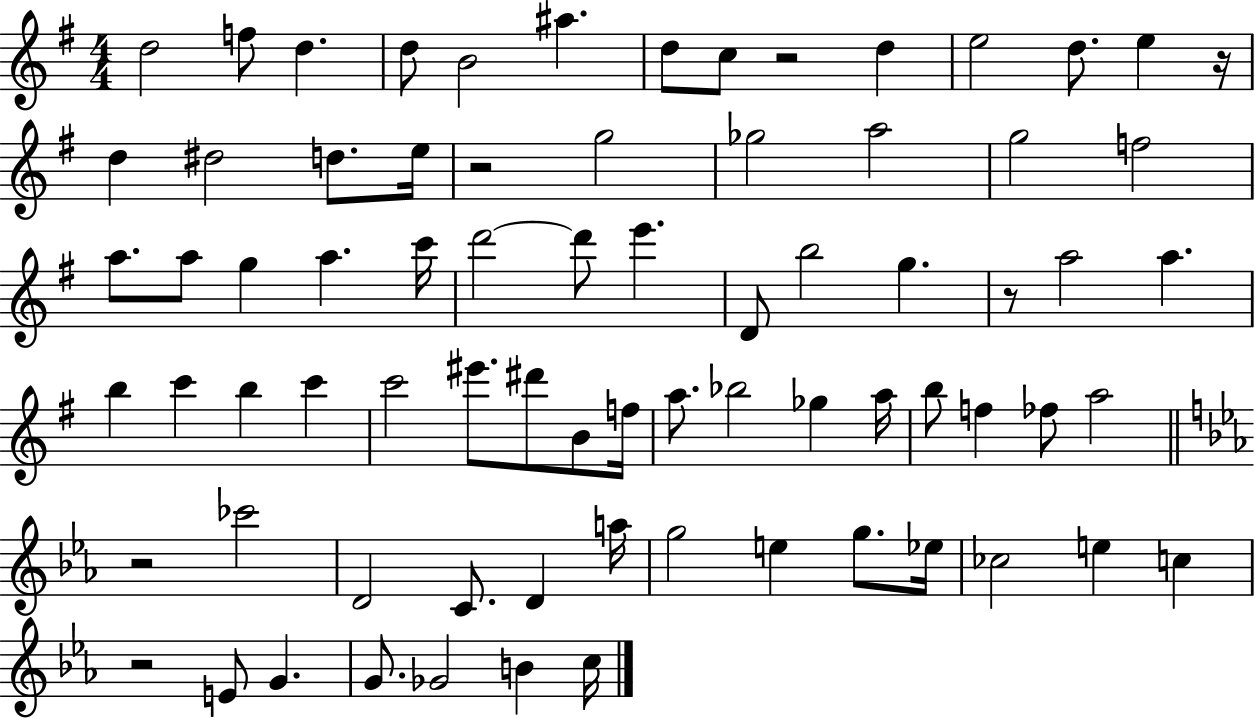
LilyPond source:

{
  \clef treble
  \numericTimeSignature
  \time 4/4
  \key g \major
  d''2 f''8 d''4. | d''8 b'2 ais''4. | d''8 c''8 r2 d''4 | e''2 d''8. e''4 r16 | \break d''4 dis''2 d''8. e''16 | r2 g''2 | ges''2 a''2 | g''2 f''2 | \break a''8. a''8 g''4 a''4. c'''16 | d'''2~ d'''8 e'''4. | d'8 b''2 g''4. | r8 a''2 a''4. | \break b''4 c'''4 b''4 c'''4 | c'''2 eis'''8. dis'''8 b'8 f''16 | a''8. bes''2 ges''4 a''16 | b''8 f''4 fes''8 a''2 | \break \bar "||" \break \key ees \major r2 ces'''2 | d'2 c'8. d'4 a''16 | g''2 e''4 g''8. ees''16 | ces''2 e''4 c''4 | \break r2 e'8 g'4. | g'8. ges'2 b'4 c''16 | \bar "|."
}